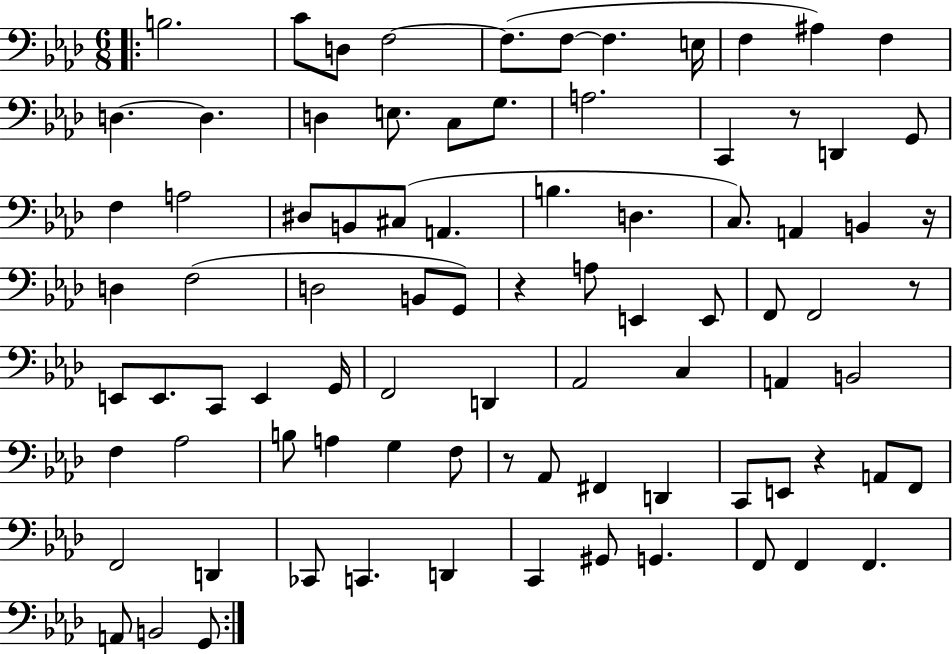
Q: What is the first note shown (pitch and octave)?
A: B3